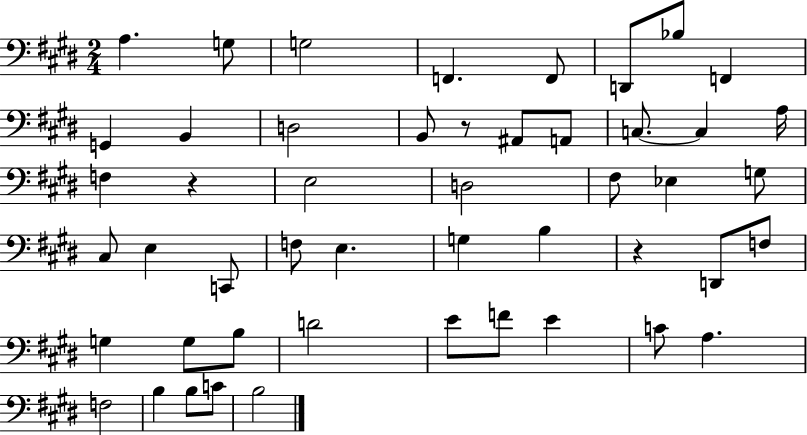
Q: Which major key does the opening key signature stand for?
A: E major